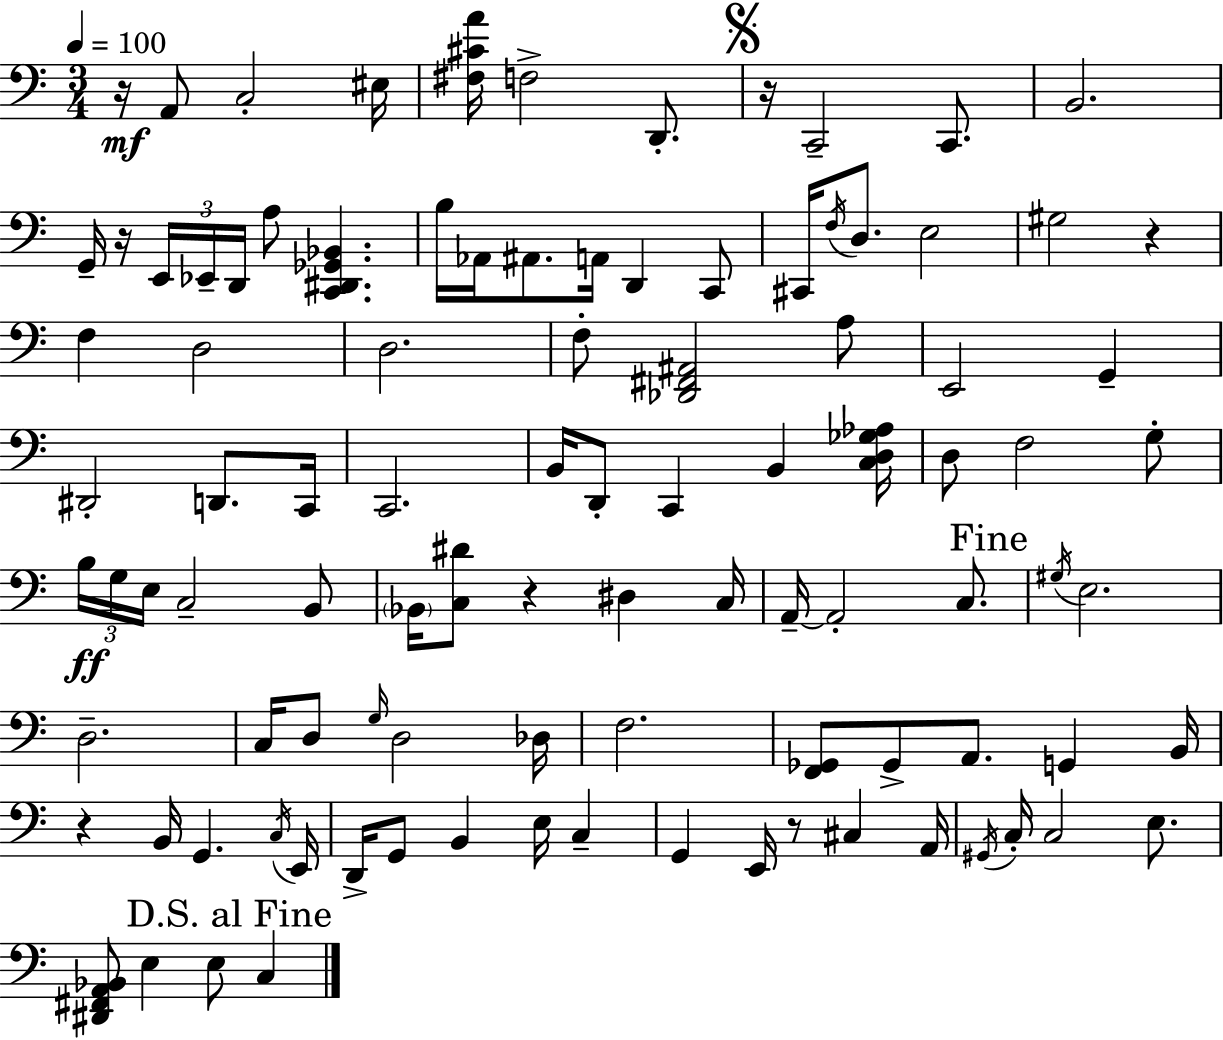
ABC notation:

X:1
T:
M:3/4
L:1/8
Q:1/4=100
K:C clef=bass
!mf!z/2 A,, .C,4 ^E,/2 | [^F,^CA]/2 !accent!=F,4 .D,,3/2 !segno!| z/2 !tenuto!C,,4 C,,3/2 | B,,6 |
!tenuto!G,,/2 z/2 (3E,,/2 !tenuto!_E,,/2 D,,/2 A, [C,,^D,,_G,,_B,,]3 | B,/2 _A,,/2 ^A,,3/2 =A,,/2 D,,2 C,, | ^C,,/2 {/F,/2} D,3/2 E,4 | ^G,4 z2 |
F,2 D,4 | D,6 | .F, [_D,,^F,,^A,,]4 =A, | E,,4 !tenuto!G,,2 |
.^D,,4 =D,,3/2 C,,/2 | C,,6 | B,,/2 .D,, C,,2 B,,2 [C,D,_G,_A,]/2 | D, F,4 .G, |
(3!ff!B,/2 G,/2 E,/2 !tenuto!C,4 B,, | _B,,/2 [C,^D] z2 ^D,2 C,/2 | !tenuto!A,,/2- .A,,4 C,3/2 "^Fine"| {/^G,/2} E,6 |
!tenuto!D,6 | C,/2 D, {G,/2} D,4 _D,/2 | F,6 | [F,,_G,,] !accent!_G,, A,,3/2 =G,,2 B,,/2 |
z2 B,,/2 G,,3 {/C,/2} E,,/2 | !accent!D,,/2 G,, B,,2 E,/2 !tenuto!C,2 | G,,2 E,,/2 z ^C,2 A,,/2 | {/^G,,/2} .C,/2 C,4 E,3/2 |
[^D,,^F,,A,,_B,,] E,2 E, C,2 "^D.S. al Fine"|]